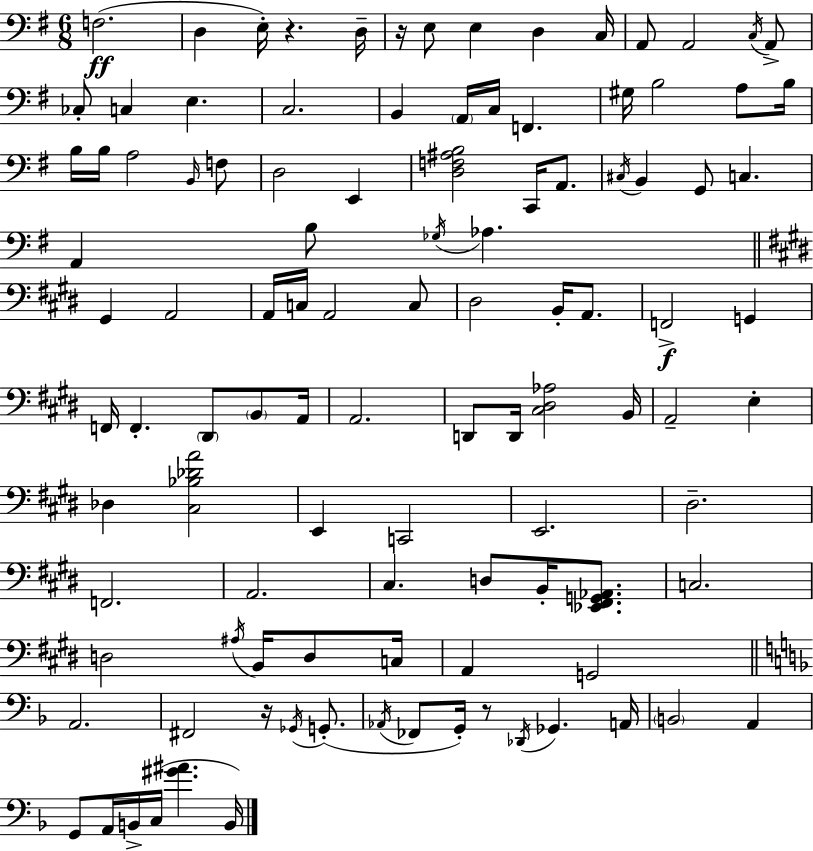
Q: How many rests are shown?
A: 4